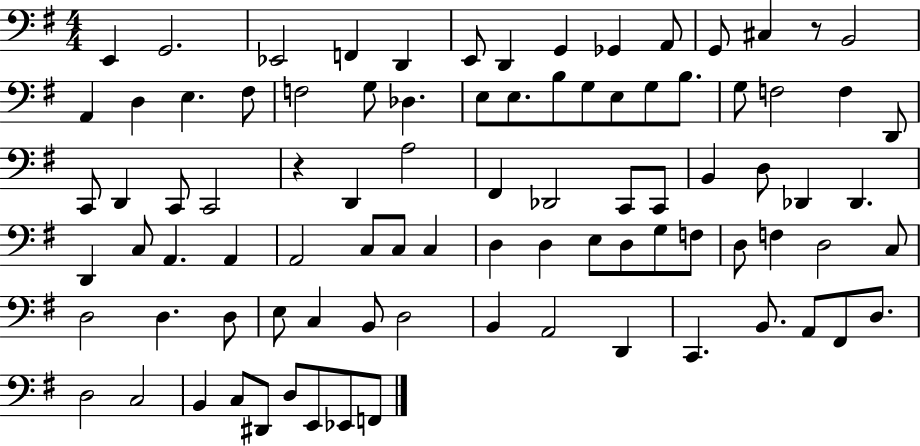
{
  \clef bass
  \numericTimeSignature
  \time 4/4
  \key g \major
  e,4 g,2. | ees,2 f,4 d,4 | e,8 d,4 g,4 ges,4 a,8 | g,8 cis4 r8 b,2 | \break a,4 d4 e4. fis8 | f2 g8 des4. | e8 e8. b8 g8 e8 g8 b8. | g8 f2 f4 d,8 | \break c,8 d,4 c,8 c,2 | r4 d,4 a2 | fis,4 des,2 c,8 c,8 | b,4 d8 des,4 des,4. | \break d,4 c8 a,4. a,4 | a,2 c8 c8 c4 | d4 d4 e8 d8 g8 f8 | d8 f4 d2 c8 | \break d2 d4. d8 | e8 c4 b,8 d2 | b,4 a,2 d,4 | c,4. b,8. a,8 fis,8 d8. | \break d2 c2 | b,4 c8 dis,8 d8 e,8 ees,8 f,8 | \bar "|."
}